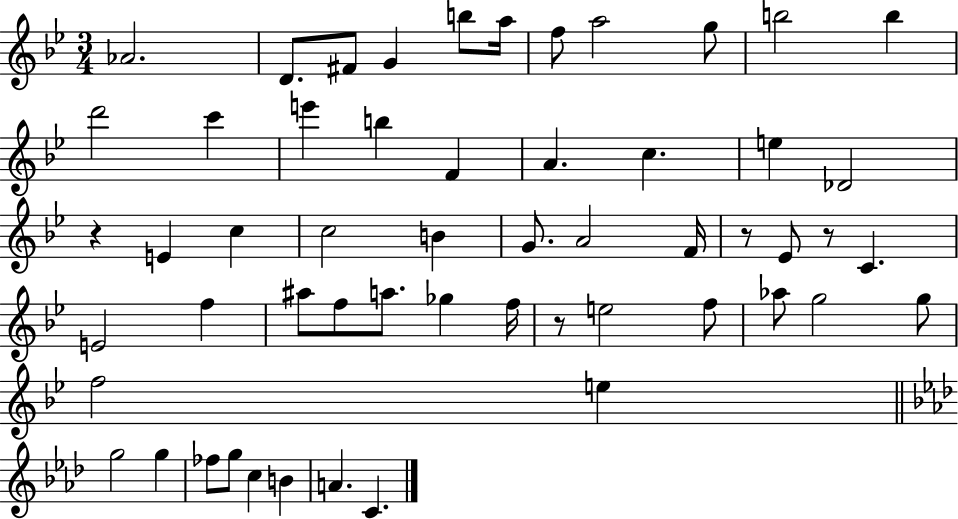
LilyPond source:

{
  \clef treble
  \numericTimeSignature
  \time 3/4
  \key bes \major
  aes'2. | d'8. fis'8 g'4 b''8 a''16 | f''8 a''2 g''8 | b''2 b''4 | \break d'''2 c'''4 | e'''4 b''4 f'4 | a'4. c''4. | e''4 des'2 | \break r4 e'4 c''4 | c''2 b'4 | g'8. a'2 f'16 | r8 ees'8 r8 c'4. | \break e'2 f''4 | ais''8 f''8 a''8. ges''4 f''16 | r8 e''2 f''8 | aes''8 g''2 g''8 | \break f''2 e''4 | \bar "||" \break \key aes \major g''2 g''4 | fes''8 g''8 c''4 b'4 | a'4. c'4. | \bar "|."
}